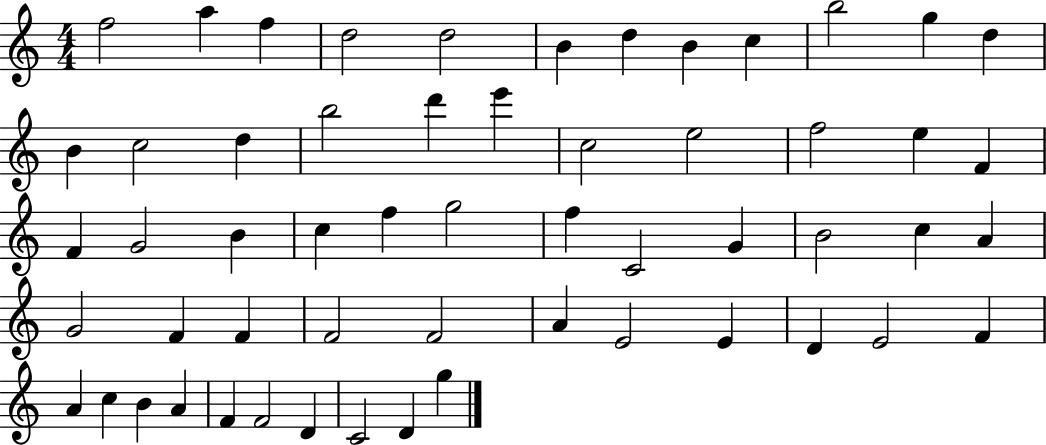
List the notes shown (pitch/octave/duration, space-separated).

F5/h A5/q F5/q D5/h D5/h B4/q D5/q B4/q C5/q B5/h G5/q D5/q B4/q C5/h D5/q B5/h D6/q E6/q C5/h E5/h F5/h E5/q F4/q F4/q G4/h B4/q C5/q F5/q G5/h F5/q C4/h G4/q B4/h C5/q A4/q G4/h F4/q F4/q F4/h F4/h A4/q E4/h E4/q D4/q E4/h F4/q A4/q C5/q B4/q A4/q F4/q F4/h D4/q C4/h D4/q G5/q